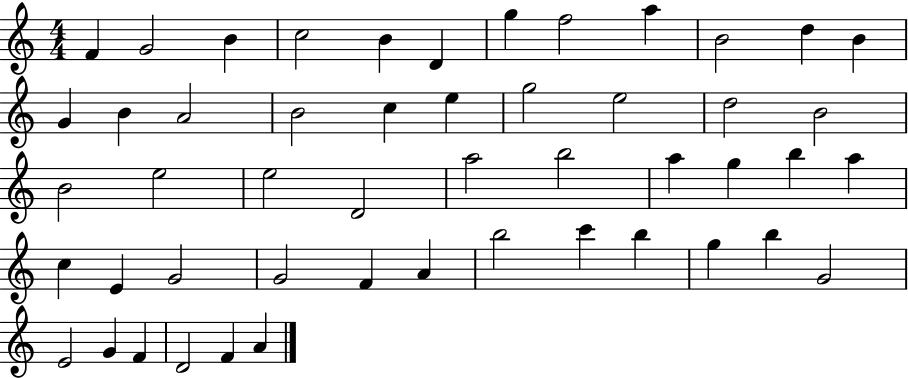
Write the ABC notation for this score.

X:1
T:
M:4/4
L:1/8
K:C
F2 G4 B2 | c4 B2 D2 | g2 f4 a2 | B4 d2 B2 |
G2 B2 A4 | B4 c2 e2 | g4 e4 | d4 B4 |
B4 e4 | e4 D4 | a4 b4 | a2 g2 b2 a2 |
c2 E2 G4 | G4 F2 A2 | b4 c'2 b2 | g2 b2 G4 |
E4 G2 F2 | D4 F2 A2 |]